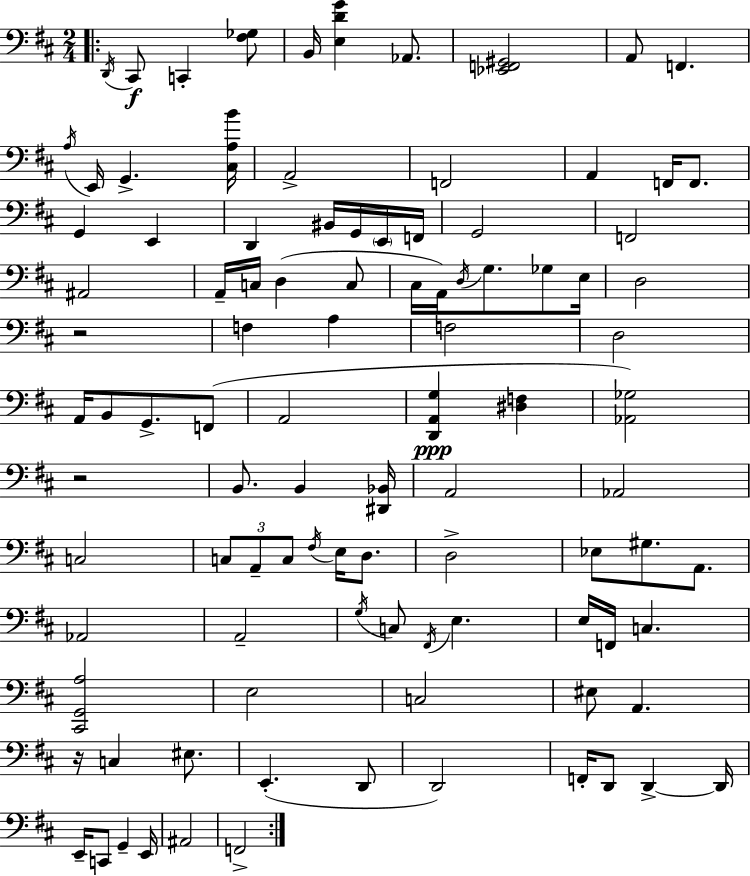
{D2/s} C#2/e C2/q [F#3,Gb3]/e B2/s [E3,D4,G4]/q Ab2/e. [Eb2,F2,G#2]/h A2/e F2/q. {A3/s} E2/s G2/q. [C#3,A3,B4]/s A2/h F2/h A2/q F2/s F2/e. G2/q E2/q D2/q B#2/s G2/s E2/s F2/s G2/h F2/h A#2/h A2/s C3/s D3/q C3/e C#3/s A2/s {D3/s} G3/e. Gb3/e E3/s D3/h R/h F3/q A3/q F3/h D3/h A2/s B2/e G2/e. F2/e A2/h [D2,A2,G3]/q [D#3,F3]/q [Ab2,Gb3]/h R/h B2/e. B2/q [D#2,Bb2]/s A2/h Ab2/h C3/h 3(C3/e A2/e C3/e) {F#3/s} E3/s D3/e. D3/h Eb3/e G#3/e. A2/e. Ab2/h A2/h {G3/s} C3/e {F#2/s} E3/q. E3/s F2/s C3/q. [C#2,G2,A3]/h E3/h C3/h E#3/e A2/q. R/s C3/q E#3/e. E2/q. D2/e D2/h F2/s D2/e D2/q D2/s E2/s C2/e G2/q E2/s A#2/h F2/h